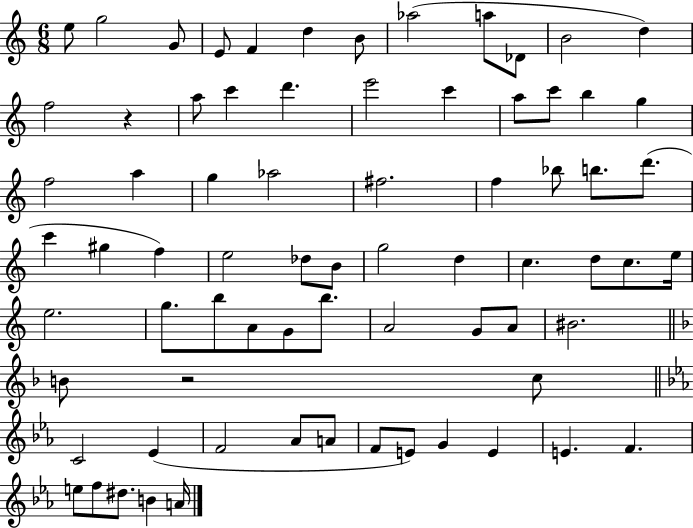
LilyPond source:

{
  \clef treble
  \numericTimeSignature
  \time 6/8
  \key c \major
  e''8 g''2 g'8 | e'8 f'4 d''4 b'8 | aes''2( a''8 des'8 | b'2 d''4) | \break f''2 r4 | a''8 c'''4 d'''4. | e'''2 c'''4 | a''8 c'''8 b''4 g''4 | \break f''2 a''4 | g''4 aes''2 | fis''2. | f''4 bes''8 b''8. d'''8.( | \break c'''4 gis''4 f''4) | e''2 des''8 b'8 | g''2 d''4 | c''4. d''8 c''8. e''16 | \break e''2. | g''8. b''8 a'8 g'8 b''8. | a'2 g'8 a'8 | bis'2. | \break \bar "||" \break \key d \minor b'8 r2 c''8 | \bar "||" \break \key ees \major c'2 ees'4( | f'2 aes'8 a'8 | f'8 e'8) g'4 e'4 | e'4. f'4. | \break e''8 f''8 dis''8. b'4 a'16 | \bar "|."
}